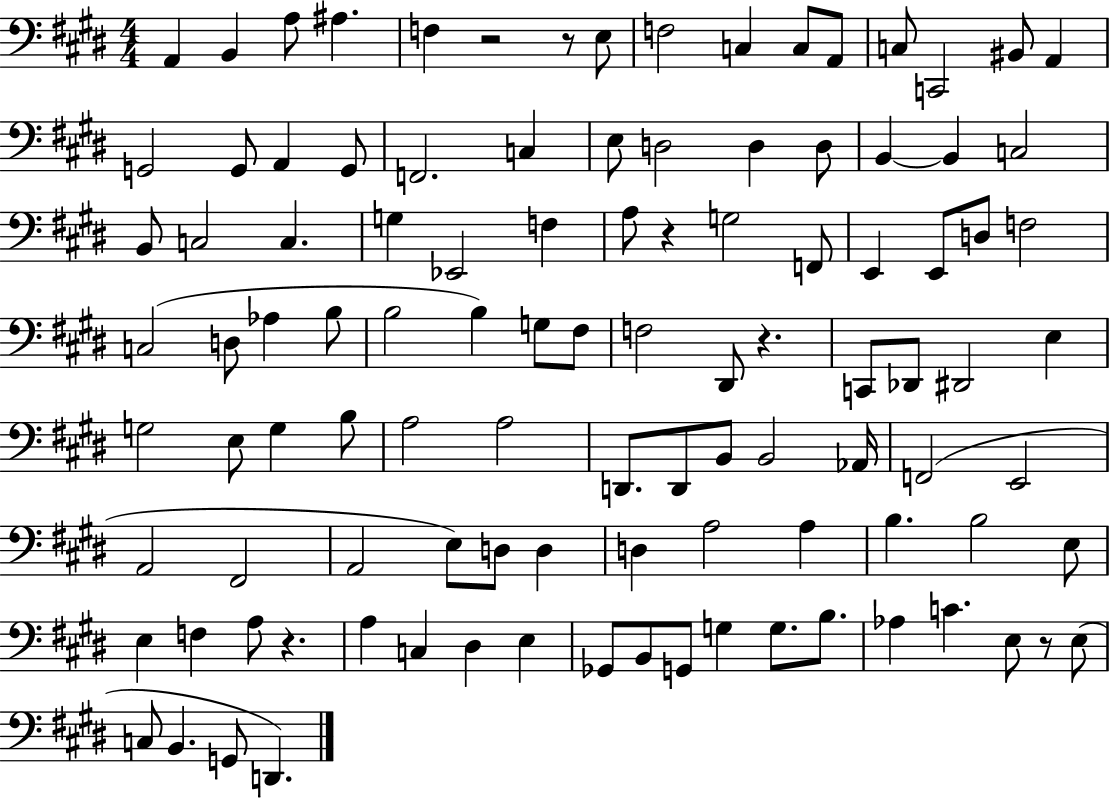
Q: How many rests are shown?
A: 6